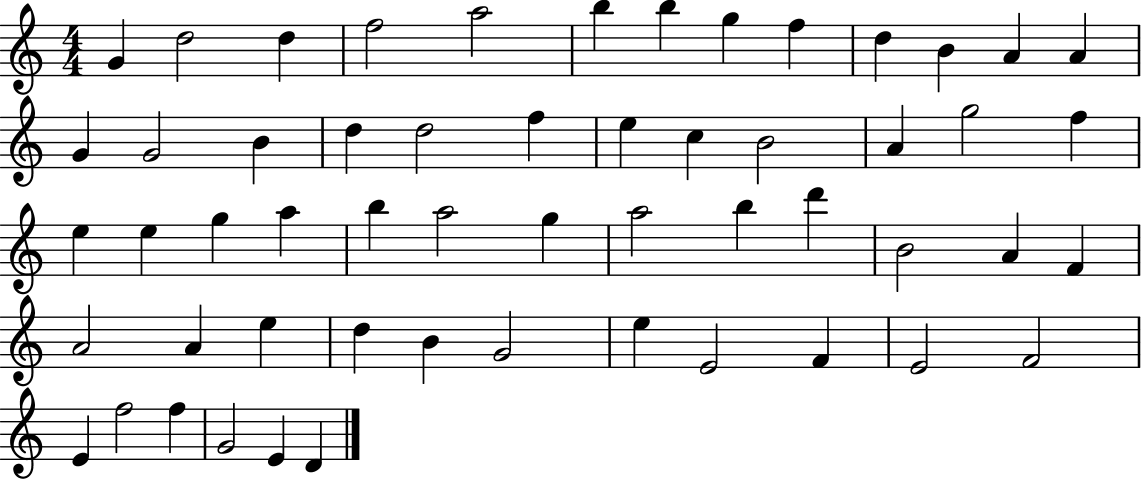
X:1
T:
M:4/4
L:1/8
K:C
G2 d4 d2 | f4 a4 | b2 b2 g2 f2 | d2 B2 A2 A2 |
G2 G4 B2 | d2 d4 f2 | e2 c2 B4 | A2 g4 f2 |
e2 e2 g2 a2 | b2 a4 g2 | a4 b2 d'2 | B4 A2 F2 |
A4 A2 e2 | d2 B2 G4 | e2 E4 F2 | E4 F4 |
E2 f4 f2 | G4 E2 D2 |]